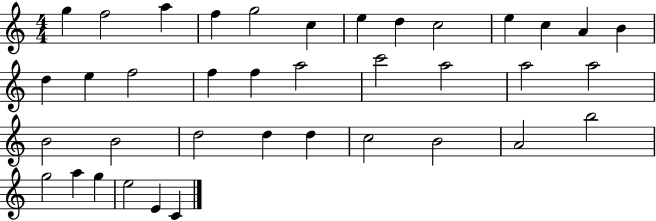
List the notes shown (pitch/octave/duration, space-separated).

G5/q F5/h A5/q F5/q G5/h C5/q E5/q D5/q C5/h E5/q C5/q A4/q B4/q D5/q E5/q F5/h F5/q F5/q A5/h C6/h A5/h A5/h A5/h B4/h B4/h D5/h D5/q D5/q C5/h B4/h A4/h B5/h G5/h A5/q G5/q E5/h E4/q C4/q